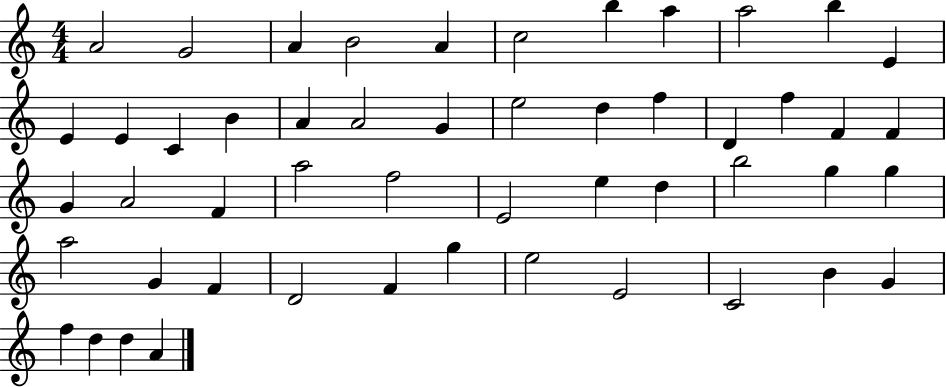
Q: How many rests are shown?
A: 0